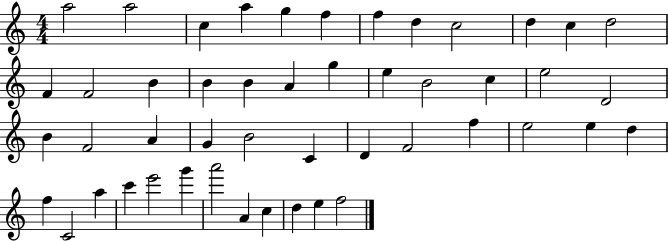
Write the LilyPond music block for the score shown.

{
  \clef treble
  \numericTimeSignature
  \time 4/4
  \key c \major
  a''2 a''2 | c''4 a''4 g''4 f''4 | f''4 d''4 c''2 | d''4 c''4 d''2 | \break f'4 f'2 b'4 | b'4 b'4 a'4 g''4 | e''4 b'2 c''4 | e''2 d'2 | \break b'4 f'2 a'4 | g'4 b'2 c'4 | d'4 f'2 f''4 | e''2 e''4 d''4 | \break f''4 c'2 a''4 | c'''4 e'''2 g'''4 | a'''2 a'4 c''4 | d''4 e''4 f''2 | \break \bar "|."
}